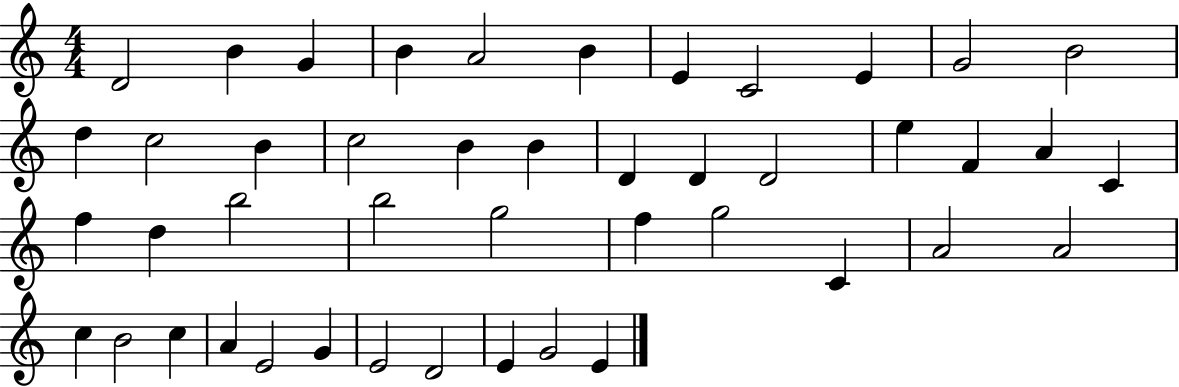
X:1
T:
M:4/4
L:1/8
K:C
D4 B2 G2 | B2 A4 B2 | E2 C4 E2 | G4 B4 |
d2 c4 B2 | c4 B2 B2 | D2 D2 D4 | e2 F2 A2 C2 |
f2 d2 b4 | b4 g4 | f2 g4 C2 | A4 A4 |
c2 B4 c2 | A2 E4 G2 | E4 D4 | E2 G4 E2 |]